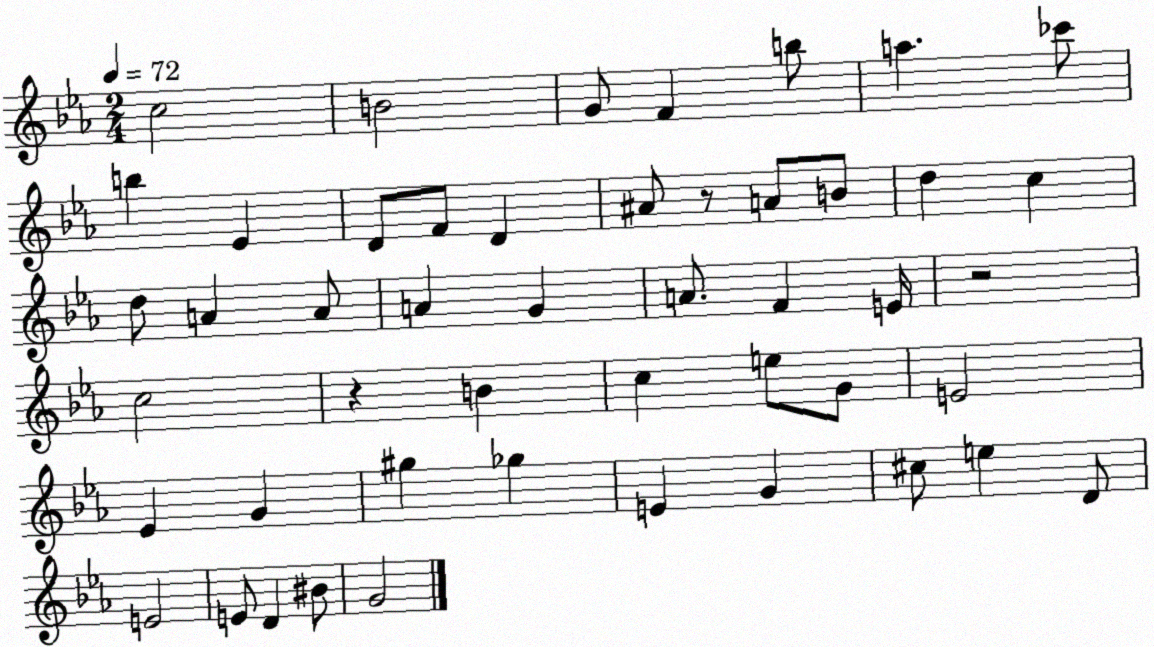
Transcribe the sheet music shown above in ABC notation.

X:1
T:
M:2/4
L:1/8
Q:1/4=72
K:Eb
c4 | =B4 | G F2 =b | =a3 _c' |
=b2 E2 | D F D2 | ^A z =A =B | d2 c2 |
d =A2 =A | =A2 G2 | =A3/2 F2 =E/2 | z4 |
c4 | z2 =B2 | c2 =e G | =E4 |
E2 G2 | ^g2 _g2 | =E2 G2 | ^c =e2 D |
=E4 | =E D2 ^B | G4 |]